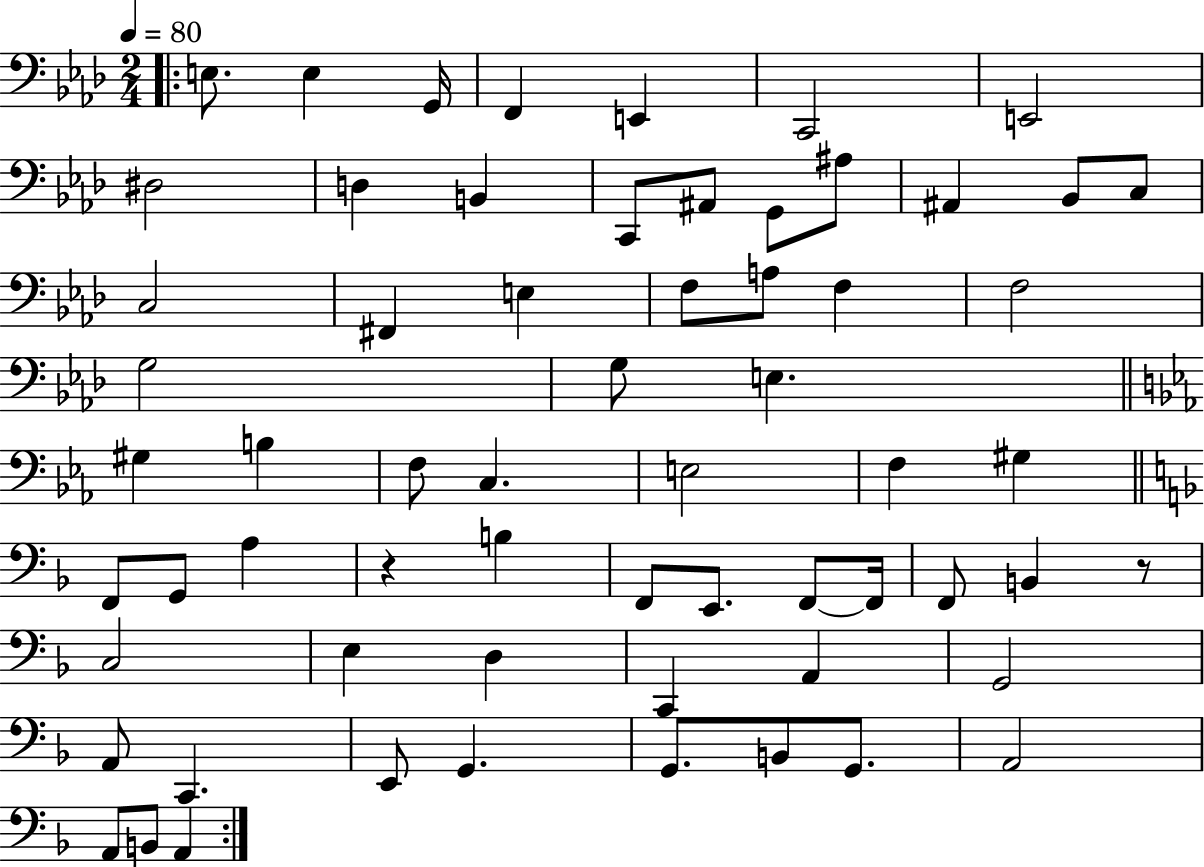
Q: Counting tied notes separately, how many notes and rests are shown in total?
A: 63